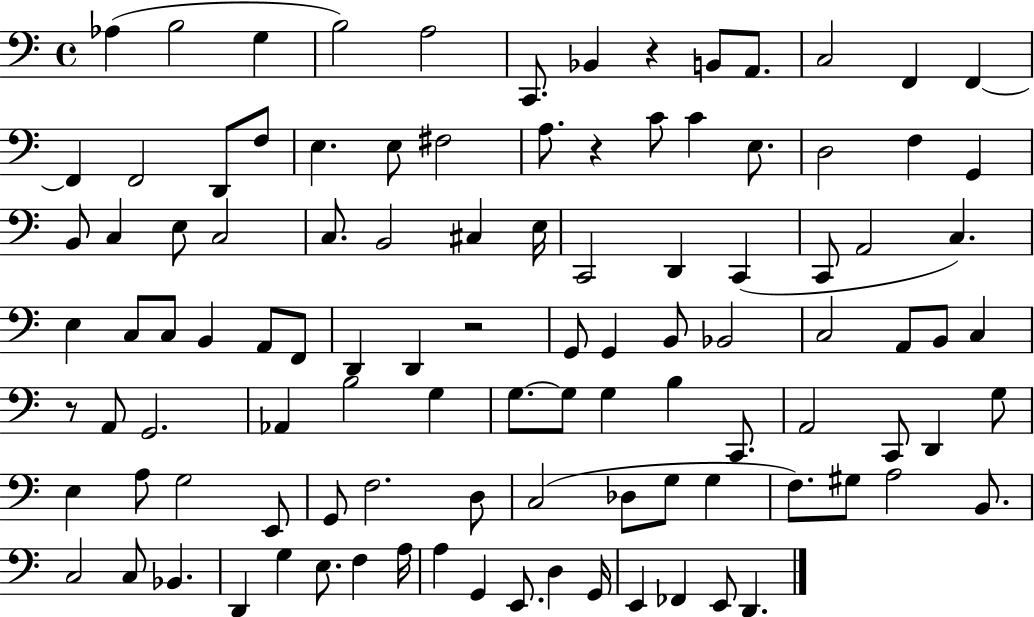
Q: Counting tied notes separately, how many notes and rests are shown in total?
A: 106